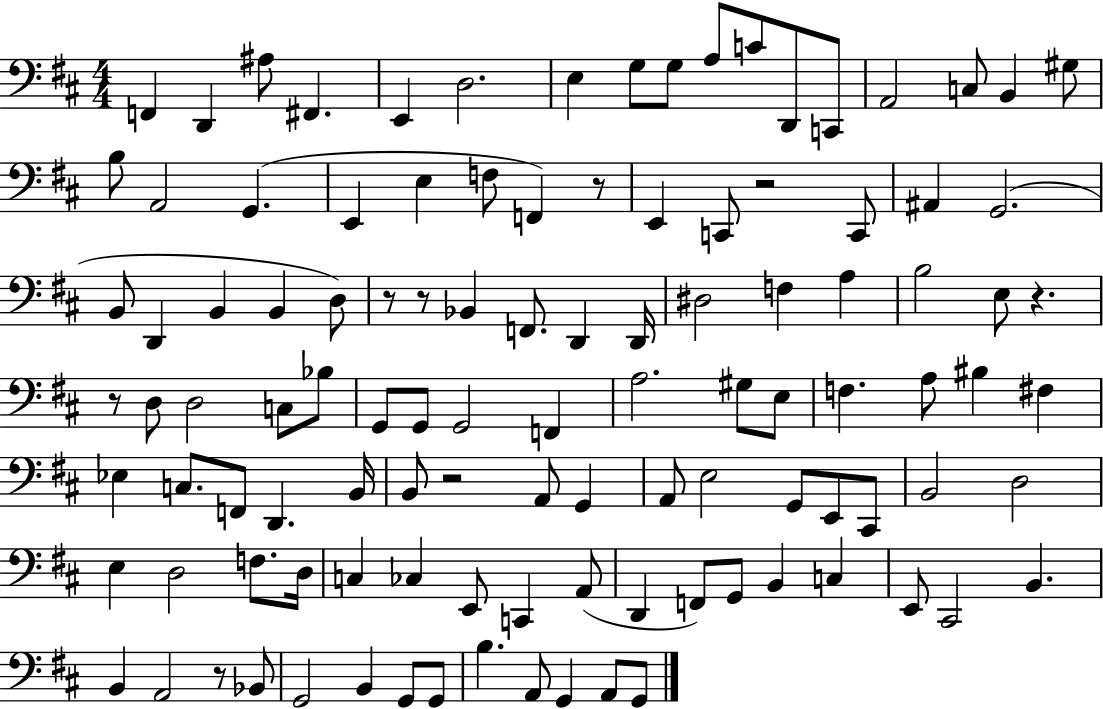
X:1
T:
M:4/4
L:1/8
K:D clef=bass
=F,,2 D,,2 ^A, ^F,,3 | E,,2 D,6 | E,2 G, G, A, =C D,, =C,, | A,,4 =C, B,,2 ^G, |
B, A,,4 (G,,3 | E,,2 E,2 =F, =F,,2) z | E,,2 =C,, z4 =C,, | ^A,,2 (G,,6 |
B,, D,,2 B,,2 B,,2 D,) | z z _B,,2 =F,,3/2 D,,2 D,,/2 | ^D,4 =F,2 A,2 | B,4 E, z3 |
z D, D,4 =C, _B, | G,, G,, G,,4 =F,,2 | A,6 ^G, E, | =F,3 A, ^B,2 ^F,2 |
_E,2 =C,3/2 =F,, D,,3 B,,/2 | B,, z4 A,, G,,2 | A,, E,4 G,, E,, C,, | B,,4 D,4 |
E,2 D,4 =F,3/2 D,/2 | =C,2 _C,2 E,, =C,,2 (A,, | D,,2 =F,,) G,, B,,2 =C,2 | E,, C,,4 B,,3 |
B,,2 A,,4 z _B,, | G,,4 B,,2 G,, G,, | B,3 A,, G,,2 A,, G,, |]